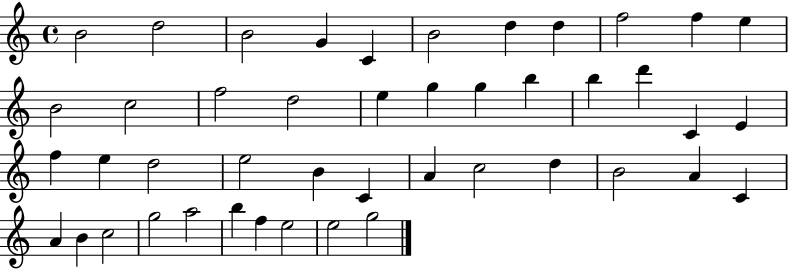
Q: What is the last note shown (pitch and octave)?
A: G5